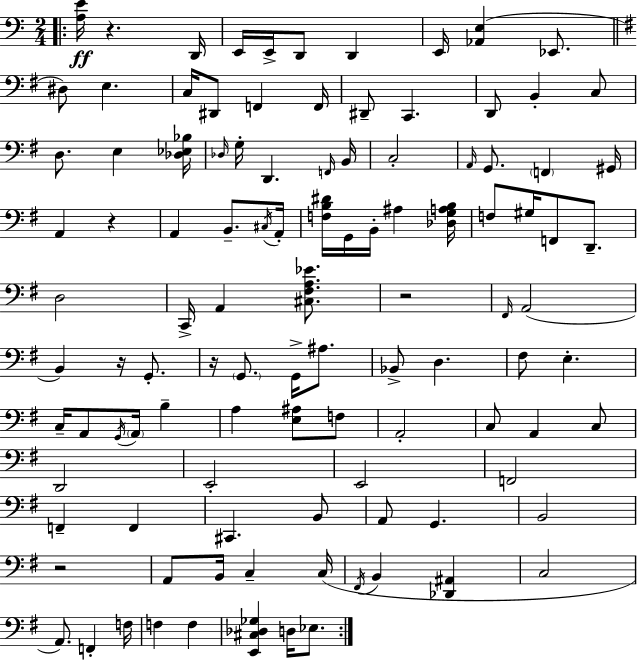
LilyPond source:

{
  \clef bass
  \numericTimeSignature
  \time 2/4
  \key a \minor
  \repeat volta 2 { \bar ".|:" <a e'>16\ff r4. d,16 | e,16 e,16-> d,8 d,4 | e,16 <aes, e>4( ees,8. | \bar "||" \break \key e \minor dis8) e4. | c16 dis,8 f,4 f,16 | dis,8-- c,4. | d,8 b,4-. c8 | \break d8. e4 <des ees bes>16 | \grace { des16 } g16-. d,4. \grace { f,16 } b,16 | c2-. | \grace { a,16 } g,8. \parenthesize f,4 gis,16 | \break a,4 r4 | a,4 b,8.-- \acciaccatura { cis16 } a,16-. | <f b dis'>16 g,16 b,16-. ais4 <des g a b>16 | f8 gis16 f,8 d,8.-- | \break d2 | c,16-> a,4 <cis fis a ees'>8. | r2 | \grace { fis,16 }( a,2 | \break b,4) r16 g,8.-. | r16 \parenthesize g,8. g,16-> ais8. | bes,8-> d4. | fis8 e4.-. | \break c16-- a,8 \acciaccatura { g,16 } \parenthesize a,16 b4-- | a4 <e ais>8 f8 | a,2-. | c8 a,4 c8 | \break d,2 | e,2-. | e,2 | f,2 | \break f,4-- f,4 | cis,4. b,8 | a,8 g,4. | b,2 | \break r2 | a,8 b,16 c4-- c16( | \acciaccatura { fis,16 } b,4 <des, ais,>4 | c2 | \break a,8.) f,4-. f16 | f4 f4 | <e, cis des ges>4 d16 ees8. | }
}